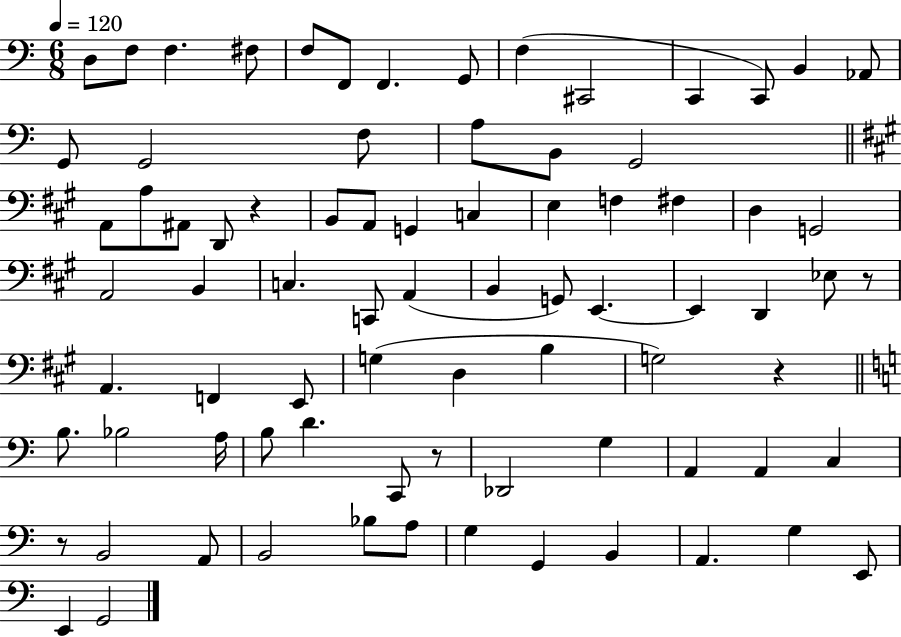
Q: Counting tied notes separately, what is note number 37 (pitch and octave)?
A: C2